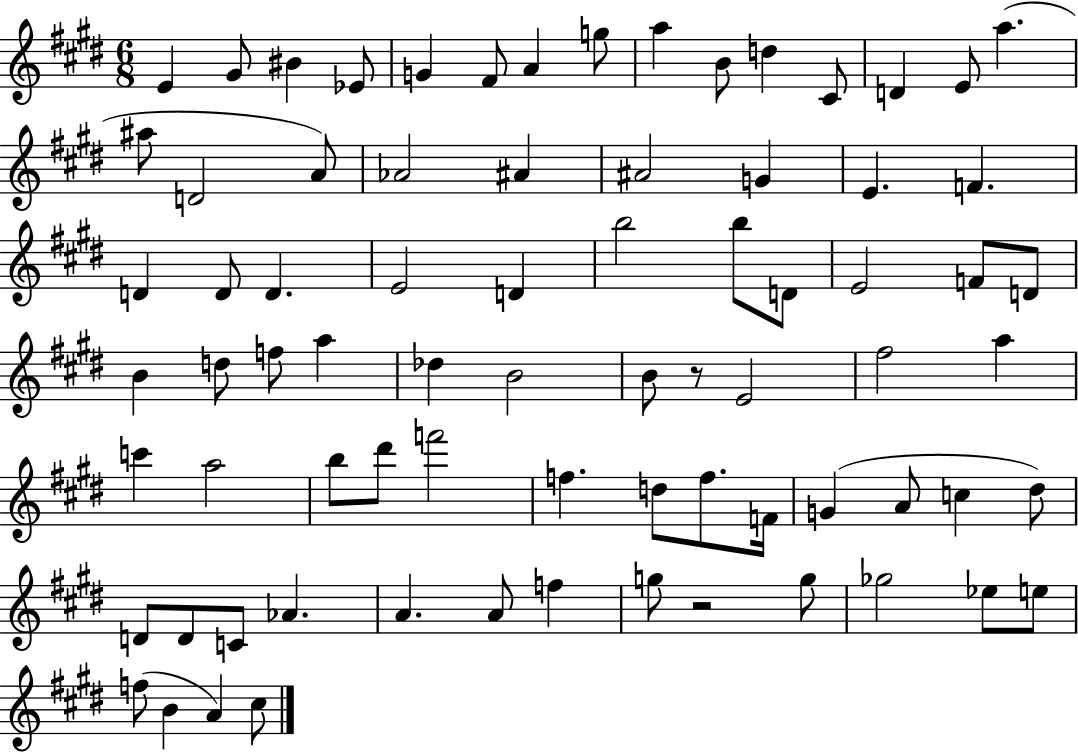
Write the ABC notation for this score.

X:1
T:
M:6/8
L:1/8
K:E
E2 G ^B2 _E | =G2 F A2 =g | a2 B =d2 C | =D2 E (a3 |
^a =D4 =A) | _A4 ^A2 | ^A4 =G2 | E3 =F3 |
=D2 =D =D3 | E4 =D2 | b4 b =D | E4 =F =D |
B2 =d =f a2 | _d2 B4 | B z E4 | f4 a2 |
=c'2 a4 | b d' =f'4 | =f3 =d =f3/2 =F/2 | (=G2 A =c2 d) |
=D =D =C _A3 | A3 A =f2 | =g z4 =g | _g4 _e =e |
(=f B2 A2) c |]